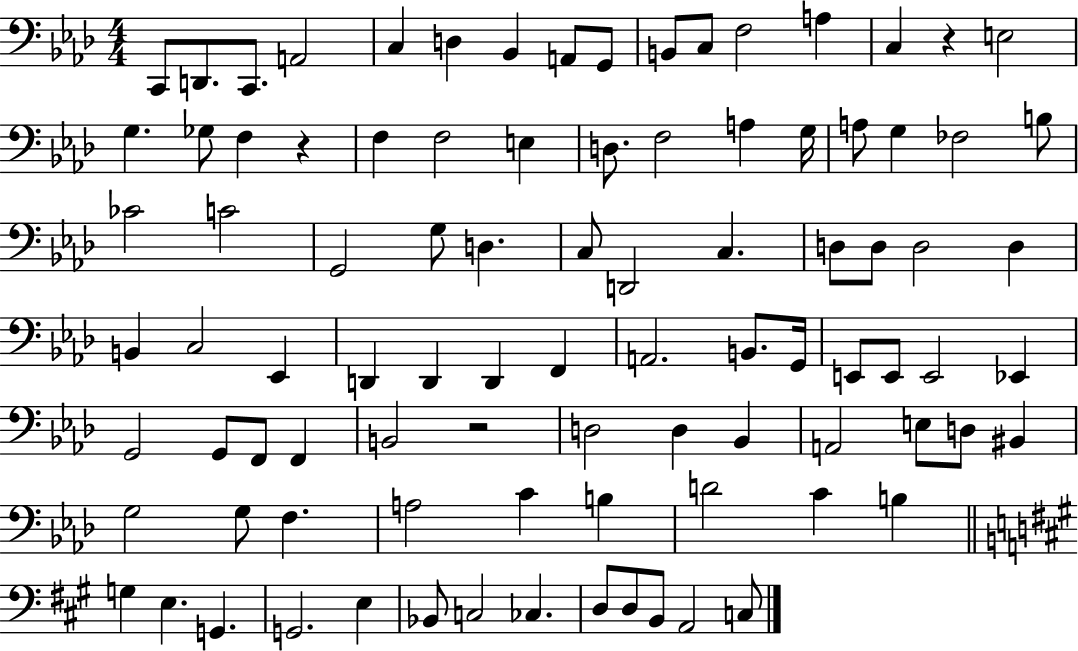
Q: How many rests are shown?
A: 3